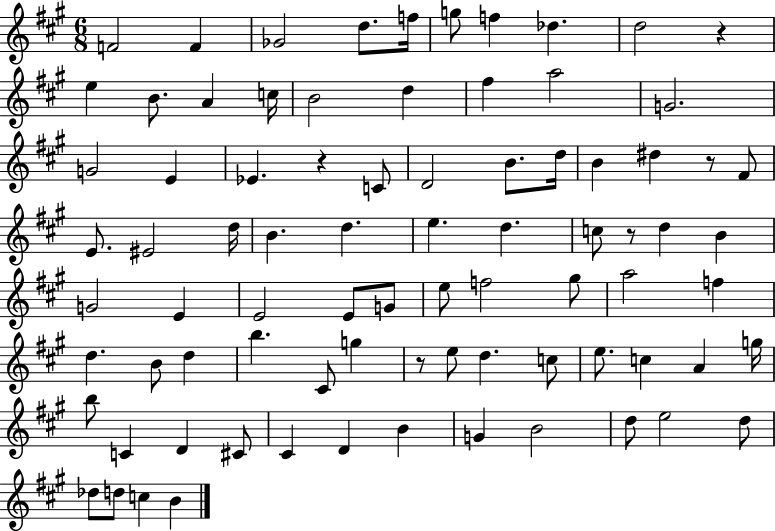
F4/h F4/q Gb4/h D5/e. F5/s G5/e F5/q Db5/q. D5/h R/q E5/q B4/e. A4/q C5/s B4/h D5/q F#5/q A5/h G4/h. G4/h E4/q Eb4/q. R/q C4/e D4/h B4/e. D5/s B4/q D#5/q R/e F#4/e E4/e. E#4/h D5/s B4/q. D5/q. E5/q. D5/q. C5/e R/e D5/q B4/q G4/h E4/q E4/h E4/e G4/e E5/e F5/h G#5/e A5/h F5/q D5/q. B4/e D5/q B5/q. C#4/e G5/q R/e E5/e D5/q. C5/e E5/e. C5/q A4/q G5/s B5/e C4/q D4/q C#4/e C#4/q D4/q B4/q G4/q B4/h D5/e E5/h D5/e Db5/e D5/e C5/q B4/q